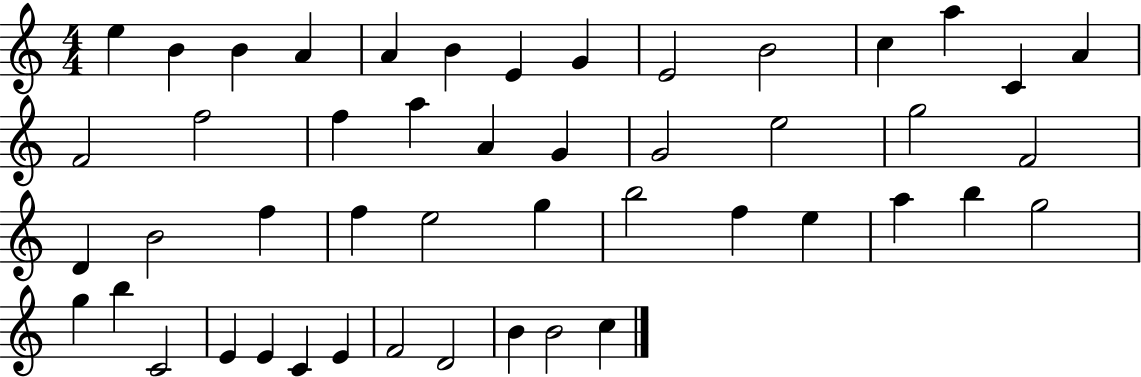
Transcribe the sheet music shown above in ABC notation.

X:1
T:
M:4/4
L:1/8
K:C
e2 B2 B2 A2 | A2 B2 E2 G2 | E4 B4 | c2 a2 C2 A2 |
F4 f4 | f2 a2 A2 G2 | G4 e4 | g4 F4 |
D2 B4 f2 | f2 e4 g2 | b4 f2 e2 | a2 b2 g4 |
g2 b2 C4 | E2 E2 C2 E2 | F4 D4 | B2 B4 c2 |]